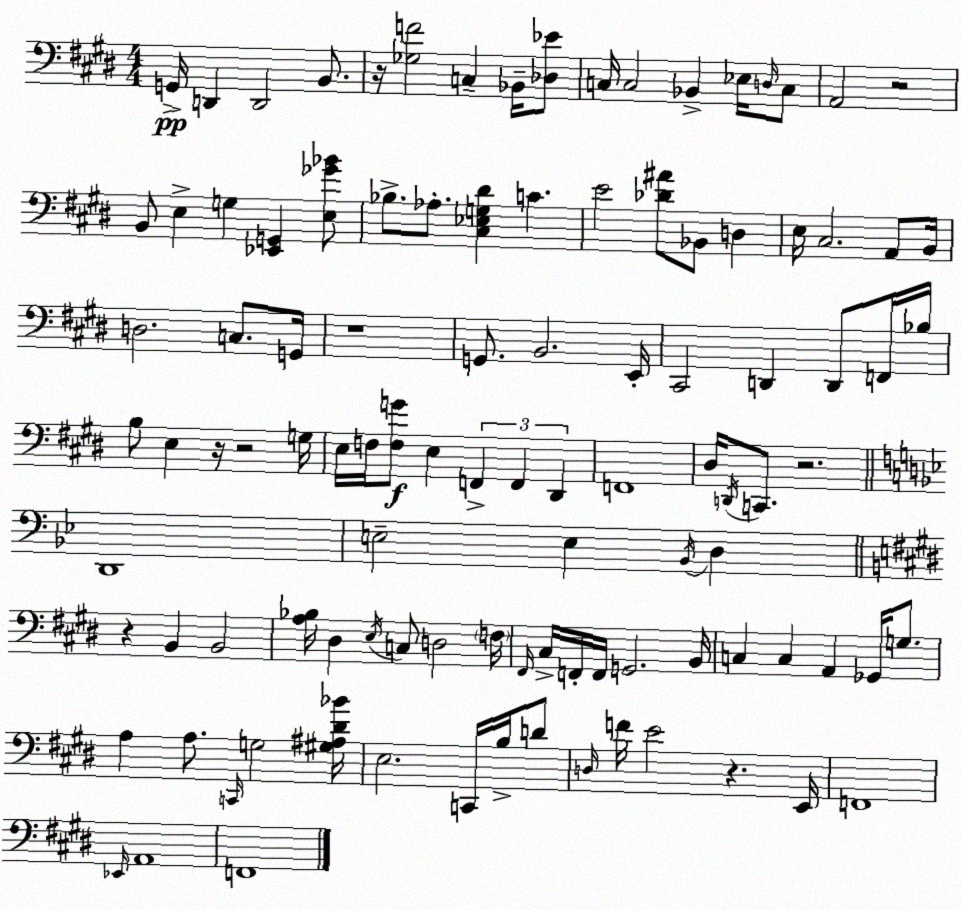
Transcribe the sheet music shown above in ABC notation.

X:1
T:
M:4/4
L:1/8
K:E clef=bass
!pp!!accent!=G,,/2 =D,,2 =D,,4 B,,3/2 | z/2 [_G,=F]4 !tenuto!=C,2 !tenuto!_B,,/2 [_D,_E] | =C,/2 =C,4 !accent!_B,,2 _E,/2 {=D,/2} =C, | A,,4 z4 |
B,, !accent!E,2 =G,2 [_E,,=G,,]2 [=E,_G_B] | !accent!_B,3/2 ._A,3/2 [C,_E,=G,D]2 =C3 | E4 [_D^A] _B,, =D,2 | E,/2 C,6 A,, B,,/2 |
=D,6 =C,3/2 =G,,/2 | z8 | =G,,3/2 B,,6 .E,,/2 | C,,4 =D,,2 =D,, =F,,/2 _B,/2 |
B, E,2 z/2 z4 =G,/2 | E,/2 =F,/2 !f![=F,=G] E,2 (3!accent!=F,,2 =F,,2 D,,2 | =F,,8 | D,/2 {/=D,,/2} =C,,3/2 z6 ||
K:Bb clef=bass
D,,8 | !tenuto!=E,4 =E,2 {/B,,/2} D,2 ||
K:E clef=bass
z2 B,,2 B,,4 | [A,_B,]/2 D,2 {/E,/2} =C, =D,4 =F,/2 | {F,,/2} !accent!C,/2 .=F,,/2 =F,,/2 =G,,6 B,,/2 | =C,2 =C,2 A,,2 _G,,/2 =G,3/2 |
A,2 A,3/2 {=C,,/2} =G,4 [^G,^A,D_B]/2 | E,6 =C,,/2 !accent!B,/2 =D | {=D,/2} =F/2 E4 z3 E,,/2 | =F,,8 |
{_E,,/2} A,,8 | =F,,8 |]